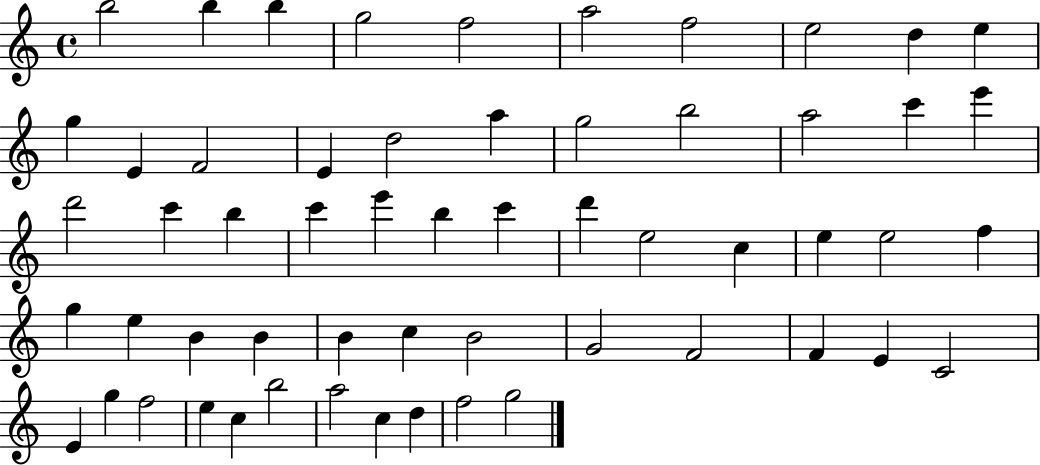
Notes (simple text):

B5/h B5/q B5/q G5/h F5/h A5/h F5/h E5/h D5/q E5/q G5/q E4/q F4/h E4/q D5/h A5/q G5/h B5/h A5/h C6/q E6/q D6/h C6/q B5/q C6/q E6/q B5/q C6/q D6/q E5/h C5/q E5/q E5/h F5/q G5/q E5/q B4/q B4/q B4/q C5/q B4/h G4/h F4/h F4/q E4/q C4/h E4/q G5/q F5/h E5/q C5/q B5/h A5/h C5/q D5/q F5/h G5/h